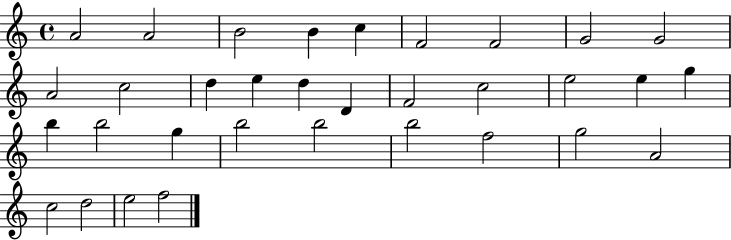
A4/h A4/h B4/h B4/q C5/q F4/h F4/h G4/h G4/h A4/h C5/h D5/q E5/q D5/q D4/q F4/h C5/h E5/h E5/q G5/q B5/q B5/h G5/q B5/h B5/h B5/h F5/h G5/h A4/h C5/h D5/h E5/h F5/h